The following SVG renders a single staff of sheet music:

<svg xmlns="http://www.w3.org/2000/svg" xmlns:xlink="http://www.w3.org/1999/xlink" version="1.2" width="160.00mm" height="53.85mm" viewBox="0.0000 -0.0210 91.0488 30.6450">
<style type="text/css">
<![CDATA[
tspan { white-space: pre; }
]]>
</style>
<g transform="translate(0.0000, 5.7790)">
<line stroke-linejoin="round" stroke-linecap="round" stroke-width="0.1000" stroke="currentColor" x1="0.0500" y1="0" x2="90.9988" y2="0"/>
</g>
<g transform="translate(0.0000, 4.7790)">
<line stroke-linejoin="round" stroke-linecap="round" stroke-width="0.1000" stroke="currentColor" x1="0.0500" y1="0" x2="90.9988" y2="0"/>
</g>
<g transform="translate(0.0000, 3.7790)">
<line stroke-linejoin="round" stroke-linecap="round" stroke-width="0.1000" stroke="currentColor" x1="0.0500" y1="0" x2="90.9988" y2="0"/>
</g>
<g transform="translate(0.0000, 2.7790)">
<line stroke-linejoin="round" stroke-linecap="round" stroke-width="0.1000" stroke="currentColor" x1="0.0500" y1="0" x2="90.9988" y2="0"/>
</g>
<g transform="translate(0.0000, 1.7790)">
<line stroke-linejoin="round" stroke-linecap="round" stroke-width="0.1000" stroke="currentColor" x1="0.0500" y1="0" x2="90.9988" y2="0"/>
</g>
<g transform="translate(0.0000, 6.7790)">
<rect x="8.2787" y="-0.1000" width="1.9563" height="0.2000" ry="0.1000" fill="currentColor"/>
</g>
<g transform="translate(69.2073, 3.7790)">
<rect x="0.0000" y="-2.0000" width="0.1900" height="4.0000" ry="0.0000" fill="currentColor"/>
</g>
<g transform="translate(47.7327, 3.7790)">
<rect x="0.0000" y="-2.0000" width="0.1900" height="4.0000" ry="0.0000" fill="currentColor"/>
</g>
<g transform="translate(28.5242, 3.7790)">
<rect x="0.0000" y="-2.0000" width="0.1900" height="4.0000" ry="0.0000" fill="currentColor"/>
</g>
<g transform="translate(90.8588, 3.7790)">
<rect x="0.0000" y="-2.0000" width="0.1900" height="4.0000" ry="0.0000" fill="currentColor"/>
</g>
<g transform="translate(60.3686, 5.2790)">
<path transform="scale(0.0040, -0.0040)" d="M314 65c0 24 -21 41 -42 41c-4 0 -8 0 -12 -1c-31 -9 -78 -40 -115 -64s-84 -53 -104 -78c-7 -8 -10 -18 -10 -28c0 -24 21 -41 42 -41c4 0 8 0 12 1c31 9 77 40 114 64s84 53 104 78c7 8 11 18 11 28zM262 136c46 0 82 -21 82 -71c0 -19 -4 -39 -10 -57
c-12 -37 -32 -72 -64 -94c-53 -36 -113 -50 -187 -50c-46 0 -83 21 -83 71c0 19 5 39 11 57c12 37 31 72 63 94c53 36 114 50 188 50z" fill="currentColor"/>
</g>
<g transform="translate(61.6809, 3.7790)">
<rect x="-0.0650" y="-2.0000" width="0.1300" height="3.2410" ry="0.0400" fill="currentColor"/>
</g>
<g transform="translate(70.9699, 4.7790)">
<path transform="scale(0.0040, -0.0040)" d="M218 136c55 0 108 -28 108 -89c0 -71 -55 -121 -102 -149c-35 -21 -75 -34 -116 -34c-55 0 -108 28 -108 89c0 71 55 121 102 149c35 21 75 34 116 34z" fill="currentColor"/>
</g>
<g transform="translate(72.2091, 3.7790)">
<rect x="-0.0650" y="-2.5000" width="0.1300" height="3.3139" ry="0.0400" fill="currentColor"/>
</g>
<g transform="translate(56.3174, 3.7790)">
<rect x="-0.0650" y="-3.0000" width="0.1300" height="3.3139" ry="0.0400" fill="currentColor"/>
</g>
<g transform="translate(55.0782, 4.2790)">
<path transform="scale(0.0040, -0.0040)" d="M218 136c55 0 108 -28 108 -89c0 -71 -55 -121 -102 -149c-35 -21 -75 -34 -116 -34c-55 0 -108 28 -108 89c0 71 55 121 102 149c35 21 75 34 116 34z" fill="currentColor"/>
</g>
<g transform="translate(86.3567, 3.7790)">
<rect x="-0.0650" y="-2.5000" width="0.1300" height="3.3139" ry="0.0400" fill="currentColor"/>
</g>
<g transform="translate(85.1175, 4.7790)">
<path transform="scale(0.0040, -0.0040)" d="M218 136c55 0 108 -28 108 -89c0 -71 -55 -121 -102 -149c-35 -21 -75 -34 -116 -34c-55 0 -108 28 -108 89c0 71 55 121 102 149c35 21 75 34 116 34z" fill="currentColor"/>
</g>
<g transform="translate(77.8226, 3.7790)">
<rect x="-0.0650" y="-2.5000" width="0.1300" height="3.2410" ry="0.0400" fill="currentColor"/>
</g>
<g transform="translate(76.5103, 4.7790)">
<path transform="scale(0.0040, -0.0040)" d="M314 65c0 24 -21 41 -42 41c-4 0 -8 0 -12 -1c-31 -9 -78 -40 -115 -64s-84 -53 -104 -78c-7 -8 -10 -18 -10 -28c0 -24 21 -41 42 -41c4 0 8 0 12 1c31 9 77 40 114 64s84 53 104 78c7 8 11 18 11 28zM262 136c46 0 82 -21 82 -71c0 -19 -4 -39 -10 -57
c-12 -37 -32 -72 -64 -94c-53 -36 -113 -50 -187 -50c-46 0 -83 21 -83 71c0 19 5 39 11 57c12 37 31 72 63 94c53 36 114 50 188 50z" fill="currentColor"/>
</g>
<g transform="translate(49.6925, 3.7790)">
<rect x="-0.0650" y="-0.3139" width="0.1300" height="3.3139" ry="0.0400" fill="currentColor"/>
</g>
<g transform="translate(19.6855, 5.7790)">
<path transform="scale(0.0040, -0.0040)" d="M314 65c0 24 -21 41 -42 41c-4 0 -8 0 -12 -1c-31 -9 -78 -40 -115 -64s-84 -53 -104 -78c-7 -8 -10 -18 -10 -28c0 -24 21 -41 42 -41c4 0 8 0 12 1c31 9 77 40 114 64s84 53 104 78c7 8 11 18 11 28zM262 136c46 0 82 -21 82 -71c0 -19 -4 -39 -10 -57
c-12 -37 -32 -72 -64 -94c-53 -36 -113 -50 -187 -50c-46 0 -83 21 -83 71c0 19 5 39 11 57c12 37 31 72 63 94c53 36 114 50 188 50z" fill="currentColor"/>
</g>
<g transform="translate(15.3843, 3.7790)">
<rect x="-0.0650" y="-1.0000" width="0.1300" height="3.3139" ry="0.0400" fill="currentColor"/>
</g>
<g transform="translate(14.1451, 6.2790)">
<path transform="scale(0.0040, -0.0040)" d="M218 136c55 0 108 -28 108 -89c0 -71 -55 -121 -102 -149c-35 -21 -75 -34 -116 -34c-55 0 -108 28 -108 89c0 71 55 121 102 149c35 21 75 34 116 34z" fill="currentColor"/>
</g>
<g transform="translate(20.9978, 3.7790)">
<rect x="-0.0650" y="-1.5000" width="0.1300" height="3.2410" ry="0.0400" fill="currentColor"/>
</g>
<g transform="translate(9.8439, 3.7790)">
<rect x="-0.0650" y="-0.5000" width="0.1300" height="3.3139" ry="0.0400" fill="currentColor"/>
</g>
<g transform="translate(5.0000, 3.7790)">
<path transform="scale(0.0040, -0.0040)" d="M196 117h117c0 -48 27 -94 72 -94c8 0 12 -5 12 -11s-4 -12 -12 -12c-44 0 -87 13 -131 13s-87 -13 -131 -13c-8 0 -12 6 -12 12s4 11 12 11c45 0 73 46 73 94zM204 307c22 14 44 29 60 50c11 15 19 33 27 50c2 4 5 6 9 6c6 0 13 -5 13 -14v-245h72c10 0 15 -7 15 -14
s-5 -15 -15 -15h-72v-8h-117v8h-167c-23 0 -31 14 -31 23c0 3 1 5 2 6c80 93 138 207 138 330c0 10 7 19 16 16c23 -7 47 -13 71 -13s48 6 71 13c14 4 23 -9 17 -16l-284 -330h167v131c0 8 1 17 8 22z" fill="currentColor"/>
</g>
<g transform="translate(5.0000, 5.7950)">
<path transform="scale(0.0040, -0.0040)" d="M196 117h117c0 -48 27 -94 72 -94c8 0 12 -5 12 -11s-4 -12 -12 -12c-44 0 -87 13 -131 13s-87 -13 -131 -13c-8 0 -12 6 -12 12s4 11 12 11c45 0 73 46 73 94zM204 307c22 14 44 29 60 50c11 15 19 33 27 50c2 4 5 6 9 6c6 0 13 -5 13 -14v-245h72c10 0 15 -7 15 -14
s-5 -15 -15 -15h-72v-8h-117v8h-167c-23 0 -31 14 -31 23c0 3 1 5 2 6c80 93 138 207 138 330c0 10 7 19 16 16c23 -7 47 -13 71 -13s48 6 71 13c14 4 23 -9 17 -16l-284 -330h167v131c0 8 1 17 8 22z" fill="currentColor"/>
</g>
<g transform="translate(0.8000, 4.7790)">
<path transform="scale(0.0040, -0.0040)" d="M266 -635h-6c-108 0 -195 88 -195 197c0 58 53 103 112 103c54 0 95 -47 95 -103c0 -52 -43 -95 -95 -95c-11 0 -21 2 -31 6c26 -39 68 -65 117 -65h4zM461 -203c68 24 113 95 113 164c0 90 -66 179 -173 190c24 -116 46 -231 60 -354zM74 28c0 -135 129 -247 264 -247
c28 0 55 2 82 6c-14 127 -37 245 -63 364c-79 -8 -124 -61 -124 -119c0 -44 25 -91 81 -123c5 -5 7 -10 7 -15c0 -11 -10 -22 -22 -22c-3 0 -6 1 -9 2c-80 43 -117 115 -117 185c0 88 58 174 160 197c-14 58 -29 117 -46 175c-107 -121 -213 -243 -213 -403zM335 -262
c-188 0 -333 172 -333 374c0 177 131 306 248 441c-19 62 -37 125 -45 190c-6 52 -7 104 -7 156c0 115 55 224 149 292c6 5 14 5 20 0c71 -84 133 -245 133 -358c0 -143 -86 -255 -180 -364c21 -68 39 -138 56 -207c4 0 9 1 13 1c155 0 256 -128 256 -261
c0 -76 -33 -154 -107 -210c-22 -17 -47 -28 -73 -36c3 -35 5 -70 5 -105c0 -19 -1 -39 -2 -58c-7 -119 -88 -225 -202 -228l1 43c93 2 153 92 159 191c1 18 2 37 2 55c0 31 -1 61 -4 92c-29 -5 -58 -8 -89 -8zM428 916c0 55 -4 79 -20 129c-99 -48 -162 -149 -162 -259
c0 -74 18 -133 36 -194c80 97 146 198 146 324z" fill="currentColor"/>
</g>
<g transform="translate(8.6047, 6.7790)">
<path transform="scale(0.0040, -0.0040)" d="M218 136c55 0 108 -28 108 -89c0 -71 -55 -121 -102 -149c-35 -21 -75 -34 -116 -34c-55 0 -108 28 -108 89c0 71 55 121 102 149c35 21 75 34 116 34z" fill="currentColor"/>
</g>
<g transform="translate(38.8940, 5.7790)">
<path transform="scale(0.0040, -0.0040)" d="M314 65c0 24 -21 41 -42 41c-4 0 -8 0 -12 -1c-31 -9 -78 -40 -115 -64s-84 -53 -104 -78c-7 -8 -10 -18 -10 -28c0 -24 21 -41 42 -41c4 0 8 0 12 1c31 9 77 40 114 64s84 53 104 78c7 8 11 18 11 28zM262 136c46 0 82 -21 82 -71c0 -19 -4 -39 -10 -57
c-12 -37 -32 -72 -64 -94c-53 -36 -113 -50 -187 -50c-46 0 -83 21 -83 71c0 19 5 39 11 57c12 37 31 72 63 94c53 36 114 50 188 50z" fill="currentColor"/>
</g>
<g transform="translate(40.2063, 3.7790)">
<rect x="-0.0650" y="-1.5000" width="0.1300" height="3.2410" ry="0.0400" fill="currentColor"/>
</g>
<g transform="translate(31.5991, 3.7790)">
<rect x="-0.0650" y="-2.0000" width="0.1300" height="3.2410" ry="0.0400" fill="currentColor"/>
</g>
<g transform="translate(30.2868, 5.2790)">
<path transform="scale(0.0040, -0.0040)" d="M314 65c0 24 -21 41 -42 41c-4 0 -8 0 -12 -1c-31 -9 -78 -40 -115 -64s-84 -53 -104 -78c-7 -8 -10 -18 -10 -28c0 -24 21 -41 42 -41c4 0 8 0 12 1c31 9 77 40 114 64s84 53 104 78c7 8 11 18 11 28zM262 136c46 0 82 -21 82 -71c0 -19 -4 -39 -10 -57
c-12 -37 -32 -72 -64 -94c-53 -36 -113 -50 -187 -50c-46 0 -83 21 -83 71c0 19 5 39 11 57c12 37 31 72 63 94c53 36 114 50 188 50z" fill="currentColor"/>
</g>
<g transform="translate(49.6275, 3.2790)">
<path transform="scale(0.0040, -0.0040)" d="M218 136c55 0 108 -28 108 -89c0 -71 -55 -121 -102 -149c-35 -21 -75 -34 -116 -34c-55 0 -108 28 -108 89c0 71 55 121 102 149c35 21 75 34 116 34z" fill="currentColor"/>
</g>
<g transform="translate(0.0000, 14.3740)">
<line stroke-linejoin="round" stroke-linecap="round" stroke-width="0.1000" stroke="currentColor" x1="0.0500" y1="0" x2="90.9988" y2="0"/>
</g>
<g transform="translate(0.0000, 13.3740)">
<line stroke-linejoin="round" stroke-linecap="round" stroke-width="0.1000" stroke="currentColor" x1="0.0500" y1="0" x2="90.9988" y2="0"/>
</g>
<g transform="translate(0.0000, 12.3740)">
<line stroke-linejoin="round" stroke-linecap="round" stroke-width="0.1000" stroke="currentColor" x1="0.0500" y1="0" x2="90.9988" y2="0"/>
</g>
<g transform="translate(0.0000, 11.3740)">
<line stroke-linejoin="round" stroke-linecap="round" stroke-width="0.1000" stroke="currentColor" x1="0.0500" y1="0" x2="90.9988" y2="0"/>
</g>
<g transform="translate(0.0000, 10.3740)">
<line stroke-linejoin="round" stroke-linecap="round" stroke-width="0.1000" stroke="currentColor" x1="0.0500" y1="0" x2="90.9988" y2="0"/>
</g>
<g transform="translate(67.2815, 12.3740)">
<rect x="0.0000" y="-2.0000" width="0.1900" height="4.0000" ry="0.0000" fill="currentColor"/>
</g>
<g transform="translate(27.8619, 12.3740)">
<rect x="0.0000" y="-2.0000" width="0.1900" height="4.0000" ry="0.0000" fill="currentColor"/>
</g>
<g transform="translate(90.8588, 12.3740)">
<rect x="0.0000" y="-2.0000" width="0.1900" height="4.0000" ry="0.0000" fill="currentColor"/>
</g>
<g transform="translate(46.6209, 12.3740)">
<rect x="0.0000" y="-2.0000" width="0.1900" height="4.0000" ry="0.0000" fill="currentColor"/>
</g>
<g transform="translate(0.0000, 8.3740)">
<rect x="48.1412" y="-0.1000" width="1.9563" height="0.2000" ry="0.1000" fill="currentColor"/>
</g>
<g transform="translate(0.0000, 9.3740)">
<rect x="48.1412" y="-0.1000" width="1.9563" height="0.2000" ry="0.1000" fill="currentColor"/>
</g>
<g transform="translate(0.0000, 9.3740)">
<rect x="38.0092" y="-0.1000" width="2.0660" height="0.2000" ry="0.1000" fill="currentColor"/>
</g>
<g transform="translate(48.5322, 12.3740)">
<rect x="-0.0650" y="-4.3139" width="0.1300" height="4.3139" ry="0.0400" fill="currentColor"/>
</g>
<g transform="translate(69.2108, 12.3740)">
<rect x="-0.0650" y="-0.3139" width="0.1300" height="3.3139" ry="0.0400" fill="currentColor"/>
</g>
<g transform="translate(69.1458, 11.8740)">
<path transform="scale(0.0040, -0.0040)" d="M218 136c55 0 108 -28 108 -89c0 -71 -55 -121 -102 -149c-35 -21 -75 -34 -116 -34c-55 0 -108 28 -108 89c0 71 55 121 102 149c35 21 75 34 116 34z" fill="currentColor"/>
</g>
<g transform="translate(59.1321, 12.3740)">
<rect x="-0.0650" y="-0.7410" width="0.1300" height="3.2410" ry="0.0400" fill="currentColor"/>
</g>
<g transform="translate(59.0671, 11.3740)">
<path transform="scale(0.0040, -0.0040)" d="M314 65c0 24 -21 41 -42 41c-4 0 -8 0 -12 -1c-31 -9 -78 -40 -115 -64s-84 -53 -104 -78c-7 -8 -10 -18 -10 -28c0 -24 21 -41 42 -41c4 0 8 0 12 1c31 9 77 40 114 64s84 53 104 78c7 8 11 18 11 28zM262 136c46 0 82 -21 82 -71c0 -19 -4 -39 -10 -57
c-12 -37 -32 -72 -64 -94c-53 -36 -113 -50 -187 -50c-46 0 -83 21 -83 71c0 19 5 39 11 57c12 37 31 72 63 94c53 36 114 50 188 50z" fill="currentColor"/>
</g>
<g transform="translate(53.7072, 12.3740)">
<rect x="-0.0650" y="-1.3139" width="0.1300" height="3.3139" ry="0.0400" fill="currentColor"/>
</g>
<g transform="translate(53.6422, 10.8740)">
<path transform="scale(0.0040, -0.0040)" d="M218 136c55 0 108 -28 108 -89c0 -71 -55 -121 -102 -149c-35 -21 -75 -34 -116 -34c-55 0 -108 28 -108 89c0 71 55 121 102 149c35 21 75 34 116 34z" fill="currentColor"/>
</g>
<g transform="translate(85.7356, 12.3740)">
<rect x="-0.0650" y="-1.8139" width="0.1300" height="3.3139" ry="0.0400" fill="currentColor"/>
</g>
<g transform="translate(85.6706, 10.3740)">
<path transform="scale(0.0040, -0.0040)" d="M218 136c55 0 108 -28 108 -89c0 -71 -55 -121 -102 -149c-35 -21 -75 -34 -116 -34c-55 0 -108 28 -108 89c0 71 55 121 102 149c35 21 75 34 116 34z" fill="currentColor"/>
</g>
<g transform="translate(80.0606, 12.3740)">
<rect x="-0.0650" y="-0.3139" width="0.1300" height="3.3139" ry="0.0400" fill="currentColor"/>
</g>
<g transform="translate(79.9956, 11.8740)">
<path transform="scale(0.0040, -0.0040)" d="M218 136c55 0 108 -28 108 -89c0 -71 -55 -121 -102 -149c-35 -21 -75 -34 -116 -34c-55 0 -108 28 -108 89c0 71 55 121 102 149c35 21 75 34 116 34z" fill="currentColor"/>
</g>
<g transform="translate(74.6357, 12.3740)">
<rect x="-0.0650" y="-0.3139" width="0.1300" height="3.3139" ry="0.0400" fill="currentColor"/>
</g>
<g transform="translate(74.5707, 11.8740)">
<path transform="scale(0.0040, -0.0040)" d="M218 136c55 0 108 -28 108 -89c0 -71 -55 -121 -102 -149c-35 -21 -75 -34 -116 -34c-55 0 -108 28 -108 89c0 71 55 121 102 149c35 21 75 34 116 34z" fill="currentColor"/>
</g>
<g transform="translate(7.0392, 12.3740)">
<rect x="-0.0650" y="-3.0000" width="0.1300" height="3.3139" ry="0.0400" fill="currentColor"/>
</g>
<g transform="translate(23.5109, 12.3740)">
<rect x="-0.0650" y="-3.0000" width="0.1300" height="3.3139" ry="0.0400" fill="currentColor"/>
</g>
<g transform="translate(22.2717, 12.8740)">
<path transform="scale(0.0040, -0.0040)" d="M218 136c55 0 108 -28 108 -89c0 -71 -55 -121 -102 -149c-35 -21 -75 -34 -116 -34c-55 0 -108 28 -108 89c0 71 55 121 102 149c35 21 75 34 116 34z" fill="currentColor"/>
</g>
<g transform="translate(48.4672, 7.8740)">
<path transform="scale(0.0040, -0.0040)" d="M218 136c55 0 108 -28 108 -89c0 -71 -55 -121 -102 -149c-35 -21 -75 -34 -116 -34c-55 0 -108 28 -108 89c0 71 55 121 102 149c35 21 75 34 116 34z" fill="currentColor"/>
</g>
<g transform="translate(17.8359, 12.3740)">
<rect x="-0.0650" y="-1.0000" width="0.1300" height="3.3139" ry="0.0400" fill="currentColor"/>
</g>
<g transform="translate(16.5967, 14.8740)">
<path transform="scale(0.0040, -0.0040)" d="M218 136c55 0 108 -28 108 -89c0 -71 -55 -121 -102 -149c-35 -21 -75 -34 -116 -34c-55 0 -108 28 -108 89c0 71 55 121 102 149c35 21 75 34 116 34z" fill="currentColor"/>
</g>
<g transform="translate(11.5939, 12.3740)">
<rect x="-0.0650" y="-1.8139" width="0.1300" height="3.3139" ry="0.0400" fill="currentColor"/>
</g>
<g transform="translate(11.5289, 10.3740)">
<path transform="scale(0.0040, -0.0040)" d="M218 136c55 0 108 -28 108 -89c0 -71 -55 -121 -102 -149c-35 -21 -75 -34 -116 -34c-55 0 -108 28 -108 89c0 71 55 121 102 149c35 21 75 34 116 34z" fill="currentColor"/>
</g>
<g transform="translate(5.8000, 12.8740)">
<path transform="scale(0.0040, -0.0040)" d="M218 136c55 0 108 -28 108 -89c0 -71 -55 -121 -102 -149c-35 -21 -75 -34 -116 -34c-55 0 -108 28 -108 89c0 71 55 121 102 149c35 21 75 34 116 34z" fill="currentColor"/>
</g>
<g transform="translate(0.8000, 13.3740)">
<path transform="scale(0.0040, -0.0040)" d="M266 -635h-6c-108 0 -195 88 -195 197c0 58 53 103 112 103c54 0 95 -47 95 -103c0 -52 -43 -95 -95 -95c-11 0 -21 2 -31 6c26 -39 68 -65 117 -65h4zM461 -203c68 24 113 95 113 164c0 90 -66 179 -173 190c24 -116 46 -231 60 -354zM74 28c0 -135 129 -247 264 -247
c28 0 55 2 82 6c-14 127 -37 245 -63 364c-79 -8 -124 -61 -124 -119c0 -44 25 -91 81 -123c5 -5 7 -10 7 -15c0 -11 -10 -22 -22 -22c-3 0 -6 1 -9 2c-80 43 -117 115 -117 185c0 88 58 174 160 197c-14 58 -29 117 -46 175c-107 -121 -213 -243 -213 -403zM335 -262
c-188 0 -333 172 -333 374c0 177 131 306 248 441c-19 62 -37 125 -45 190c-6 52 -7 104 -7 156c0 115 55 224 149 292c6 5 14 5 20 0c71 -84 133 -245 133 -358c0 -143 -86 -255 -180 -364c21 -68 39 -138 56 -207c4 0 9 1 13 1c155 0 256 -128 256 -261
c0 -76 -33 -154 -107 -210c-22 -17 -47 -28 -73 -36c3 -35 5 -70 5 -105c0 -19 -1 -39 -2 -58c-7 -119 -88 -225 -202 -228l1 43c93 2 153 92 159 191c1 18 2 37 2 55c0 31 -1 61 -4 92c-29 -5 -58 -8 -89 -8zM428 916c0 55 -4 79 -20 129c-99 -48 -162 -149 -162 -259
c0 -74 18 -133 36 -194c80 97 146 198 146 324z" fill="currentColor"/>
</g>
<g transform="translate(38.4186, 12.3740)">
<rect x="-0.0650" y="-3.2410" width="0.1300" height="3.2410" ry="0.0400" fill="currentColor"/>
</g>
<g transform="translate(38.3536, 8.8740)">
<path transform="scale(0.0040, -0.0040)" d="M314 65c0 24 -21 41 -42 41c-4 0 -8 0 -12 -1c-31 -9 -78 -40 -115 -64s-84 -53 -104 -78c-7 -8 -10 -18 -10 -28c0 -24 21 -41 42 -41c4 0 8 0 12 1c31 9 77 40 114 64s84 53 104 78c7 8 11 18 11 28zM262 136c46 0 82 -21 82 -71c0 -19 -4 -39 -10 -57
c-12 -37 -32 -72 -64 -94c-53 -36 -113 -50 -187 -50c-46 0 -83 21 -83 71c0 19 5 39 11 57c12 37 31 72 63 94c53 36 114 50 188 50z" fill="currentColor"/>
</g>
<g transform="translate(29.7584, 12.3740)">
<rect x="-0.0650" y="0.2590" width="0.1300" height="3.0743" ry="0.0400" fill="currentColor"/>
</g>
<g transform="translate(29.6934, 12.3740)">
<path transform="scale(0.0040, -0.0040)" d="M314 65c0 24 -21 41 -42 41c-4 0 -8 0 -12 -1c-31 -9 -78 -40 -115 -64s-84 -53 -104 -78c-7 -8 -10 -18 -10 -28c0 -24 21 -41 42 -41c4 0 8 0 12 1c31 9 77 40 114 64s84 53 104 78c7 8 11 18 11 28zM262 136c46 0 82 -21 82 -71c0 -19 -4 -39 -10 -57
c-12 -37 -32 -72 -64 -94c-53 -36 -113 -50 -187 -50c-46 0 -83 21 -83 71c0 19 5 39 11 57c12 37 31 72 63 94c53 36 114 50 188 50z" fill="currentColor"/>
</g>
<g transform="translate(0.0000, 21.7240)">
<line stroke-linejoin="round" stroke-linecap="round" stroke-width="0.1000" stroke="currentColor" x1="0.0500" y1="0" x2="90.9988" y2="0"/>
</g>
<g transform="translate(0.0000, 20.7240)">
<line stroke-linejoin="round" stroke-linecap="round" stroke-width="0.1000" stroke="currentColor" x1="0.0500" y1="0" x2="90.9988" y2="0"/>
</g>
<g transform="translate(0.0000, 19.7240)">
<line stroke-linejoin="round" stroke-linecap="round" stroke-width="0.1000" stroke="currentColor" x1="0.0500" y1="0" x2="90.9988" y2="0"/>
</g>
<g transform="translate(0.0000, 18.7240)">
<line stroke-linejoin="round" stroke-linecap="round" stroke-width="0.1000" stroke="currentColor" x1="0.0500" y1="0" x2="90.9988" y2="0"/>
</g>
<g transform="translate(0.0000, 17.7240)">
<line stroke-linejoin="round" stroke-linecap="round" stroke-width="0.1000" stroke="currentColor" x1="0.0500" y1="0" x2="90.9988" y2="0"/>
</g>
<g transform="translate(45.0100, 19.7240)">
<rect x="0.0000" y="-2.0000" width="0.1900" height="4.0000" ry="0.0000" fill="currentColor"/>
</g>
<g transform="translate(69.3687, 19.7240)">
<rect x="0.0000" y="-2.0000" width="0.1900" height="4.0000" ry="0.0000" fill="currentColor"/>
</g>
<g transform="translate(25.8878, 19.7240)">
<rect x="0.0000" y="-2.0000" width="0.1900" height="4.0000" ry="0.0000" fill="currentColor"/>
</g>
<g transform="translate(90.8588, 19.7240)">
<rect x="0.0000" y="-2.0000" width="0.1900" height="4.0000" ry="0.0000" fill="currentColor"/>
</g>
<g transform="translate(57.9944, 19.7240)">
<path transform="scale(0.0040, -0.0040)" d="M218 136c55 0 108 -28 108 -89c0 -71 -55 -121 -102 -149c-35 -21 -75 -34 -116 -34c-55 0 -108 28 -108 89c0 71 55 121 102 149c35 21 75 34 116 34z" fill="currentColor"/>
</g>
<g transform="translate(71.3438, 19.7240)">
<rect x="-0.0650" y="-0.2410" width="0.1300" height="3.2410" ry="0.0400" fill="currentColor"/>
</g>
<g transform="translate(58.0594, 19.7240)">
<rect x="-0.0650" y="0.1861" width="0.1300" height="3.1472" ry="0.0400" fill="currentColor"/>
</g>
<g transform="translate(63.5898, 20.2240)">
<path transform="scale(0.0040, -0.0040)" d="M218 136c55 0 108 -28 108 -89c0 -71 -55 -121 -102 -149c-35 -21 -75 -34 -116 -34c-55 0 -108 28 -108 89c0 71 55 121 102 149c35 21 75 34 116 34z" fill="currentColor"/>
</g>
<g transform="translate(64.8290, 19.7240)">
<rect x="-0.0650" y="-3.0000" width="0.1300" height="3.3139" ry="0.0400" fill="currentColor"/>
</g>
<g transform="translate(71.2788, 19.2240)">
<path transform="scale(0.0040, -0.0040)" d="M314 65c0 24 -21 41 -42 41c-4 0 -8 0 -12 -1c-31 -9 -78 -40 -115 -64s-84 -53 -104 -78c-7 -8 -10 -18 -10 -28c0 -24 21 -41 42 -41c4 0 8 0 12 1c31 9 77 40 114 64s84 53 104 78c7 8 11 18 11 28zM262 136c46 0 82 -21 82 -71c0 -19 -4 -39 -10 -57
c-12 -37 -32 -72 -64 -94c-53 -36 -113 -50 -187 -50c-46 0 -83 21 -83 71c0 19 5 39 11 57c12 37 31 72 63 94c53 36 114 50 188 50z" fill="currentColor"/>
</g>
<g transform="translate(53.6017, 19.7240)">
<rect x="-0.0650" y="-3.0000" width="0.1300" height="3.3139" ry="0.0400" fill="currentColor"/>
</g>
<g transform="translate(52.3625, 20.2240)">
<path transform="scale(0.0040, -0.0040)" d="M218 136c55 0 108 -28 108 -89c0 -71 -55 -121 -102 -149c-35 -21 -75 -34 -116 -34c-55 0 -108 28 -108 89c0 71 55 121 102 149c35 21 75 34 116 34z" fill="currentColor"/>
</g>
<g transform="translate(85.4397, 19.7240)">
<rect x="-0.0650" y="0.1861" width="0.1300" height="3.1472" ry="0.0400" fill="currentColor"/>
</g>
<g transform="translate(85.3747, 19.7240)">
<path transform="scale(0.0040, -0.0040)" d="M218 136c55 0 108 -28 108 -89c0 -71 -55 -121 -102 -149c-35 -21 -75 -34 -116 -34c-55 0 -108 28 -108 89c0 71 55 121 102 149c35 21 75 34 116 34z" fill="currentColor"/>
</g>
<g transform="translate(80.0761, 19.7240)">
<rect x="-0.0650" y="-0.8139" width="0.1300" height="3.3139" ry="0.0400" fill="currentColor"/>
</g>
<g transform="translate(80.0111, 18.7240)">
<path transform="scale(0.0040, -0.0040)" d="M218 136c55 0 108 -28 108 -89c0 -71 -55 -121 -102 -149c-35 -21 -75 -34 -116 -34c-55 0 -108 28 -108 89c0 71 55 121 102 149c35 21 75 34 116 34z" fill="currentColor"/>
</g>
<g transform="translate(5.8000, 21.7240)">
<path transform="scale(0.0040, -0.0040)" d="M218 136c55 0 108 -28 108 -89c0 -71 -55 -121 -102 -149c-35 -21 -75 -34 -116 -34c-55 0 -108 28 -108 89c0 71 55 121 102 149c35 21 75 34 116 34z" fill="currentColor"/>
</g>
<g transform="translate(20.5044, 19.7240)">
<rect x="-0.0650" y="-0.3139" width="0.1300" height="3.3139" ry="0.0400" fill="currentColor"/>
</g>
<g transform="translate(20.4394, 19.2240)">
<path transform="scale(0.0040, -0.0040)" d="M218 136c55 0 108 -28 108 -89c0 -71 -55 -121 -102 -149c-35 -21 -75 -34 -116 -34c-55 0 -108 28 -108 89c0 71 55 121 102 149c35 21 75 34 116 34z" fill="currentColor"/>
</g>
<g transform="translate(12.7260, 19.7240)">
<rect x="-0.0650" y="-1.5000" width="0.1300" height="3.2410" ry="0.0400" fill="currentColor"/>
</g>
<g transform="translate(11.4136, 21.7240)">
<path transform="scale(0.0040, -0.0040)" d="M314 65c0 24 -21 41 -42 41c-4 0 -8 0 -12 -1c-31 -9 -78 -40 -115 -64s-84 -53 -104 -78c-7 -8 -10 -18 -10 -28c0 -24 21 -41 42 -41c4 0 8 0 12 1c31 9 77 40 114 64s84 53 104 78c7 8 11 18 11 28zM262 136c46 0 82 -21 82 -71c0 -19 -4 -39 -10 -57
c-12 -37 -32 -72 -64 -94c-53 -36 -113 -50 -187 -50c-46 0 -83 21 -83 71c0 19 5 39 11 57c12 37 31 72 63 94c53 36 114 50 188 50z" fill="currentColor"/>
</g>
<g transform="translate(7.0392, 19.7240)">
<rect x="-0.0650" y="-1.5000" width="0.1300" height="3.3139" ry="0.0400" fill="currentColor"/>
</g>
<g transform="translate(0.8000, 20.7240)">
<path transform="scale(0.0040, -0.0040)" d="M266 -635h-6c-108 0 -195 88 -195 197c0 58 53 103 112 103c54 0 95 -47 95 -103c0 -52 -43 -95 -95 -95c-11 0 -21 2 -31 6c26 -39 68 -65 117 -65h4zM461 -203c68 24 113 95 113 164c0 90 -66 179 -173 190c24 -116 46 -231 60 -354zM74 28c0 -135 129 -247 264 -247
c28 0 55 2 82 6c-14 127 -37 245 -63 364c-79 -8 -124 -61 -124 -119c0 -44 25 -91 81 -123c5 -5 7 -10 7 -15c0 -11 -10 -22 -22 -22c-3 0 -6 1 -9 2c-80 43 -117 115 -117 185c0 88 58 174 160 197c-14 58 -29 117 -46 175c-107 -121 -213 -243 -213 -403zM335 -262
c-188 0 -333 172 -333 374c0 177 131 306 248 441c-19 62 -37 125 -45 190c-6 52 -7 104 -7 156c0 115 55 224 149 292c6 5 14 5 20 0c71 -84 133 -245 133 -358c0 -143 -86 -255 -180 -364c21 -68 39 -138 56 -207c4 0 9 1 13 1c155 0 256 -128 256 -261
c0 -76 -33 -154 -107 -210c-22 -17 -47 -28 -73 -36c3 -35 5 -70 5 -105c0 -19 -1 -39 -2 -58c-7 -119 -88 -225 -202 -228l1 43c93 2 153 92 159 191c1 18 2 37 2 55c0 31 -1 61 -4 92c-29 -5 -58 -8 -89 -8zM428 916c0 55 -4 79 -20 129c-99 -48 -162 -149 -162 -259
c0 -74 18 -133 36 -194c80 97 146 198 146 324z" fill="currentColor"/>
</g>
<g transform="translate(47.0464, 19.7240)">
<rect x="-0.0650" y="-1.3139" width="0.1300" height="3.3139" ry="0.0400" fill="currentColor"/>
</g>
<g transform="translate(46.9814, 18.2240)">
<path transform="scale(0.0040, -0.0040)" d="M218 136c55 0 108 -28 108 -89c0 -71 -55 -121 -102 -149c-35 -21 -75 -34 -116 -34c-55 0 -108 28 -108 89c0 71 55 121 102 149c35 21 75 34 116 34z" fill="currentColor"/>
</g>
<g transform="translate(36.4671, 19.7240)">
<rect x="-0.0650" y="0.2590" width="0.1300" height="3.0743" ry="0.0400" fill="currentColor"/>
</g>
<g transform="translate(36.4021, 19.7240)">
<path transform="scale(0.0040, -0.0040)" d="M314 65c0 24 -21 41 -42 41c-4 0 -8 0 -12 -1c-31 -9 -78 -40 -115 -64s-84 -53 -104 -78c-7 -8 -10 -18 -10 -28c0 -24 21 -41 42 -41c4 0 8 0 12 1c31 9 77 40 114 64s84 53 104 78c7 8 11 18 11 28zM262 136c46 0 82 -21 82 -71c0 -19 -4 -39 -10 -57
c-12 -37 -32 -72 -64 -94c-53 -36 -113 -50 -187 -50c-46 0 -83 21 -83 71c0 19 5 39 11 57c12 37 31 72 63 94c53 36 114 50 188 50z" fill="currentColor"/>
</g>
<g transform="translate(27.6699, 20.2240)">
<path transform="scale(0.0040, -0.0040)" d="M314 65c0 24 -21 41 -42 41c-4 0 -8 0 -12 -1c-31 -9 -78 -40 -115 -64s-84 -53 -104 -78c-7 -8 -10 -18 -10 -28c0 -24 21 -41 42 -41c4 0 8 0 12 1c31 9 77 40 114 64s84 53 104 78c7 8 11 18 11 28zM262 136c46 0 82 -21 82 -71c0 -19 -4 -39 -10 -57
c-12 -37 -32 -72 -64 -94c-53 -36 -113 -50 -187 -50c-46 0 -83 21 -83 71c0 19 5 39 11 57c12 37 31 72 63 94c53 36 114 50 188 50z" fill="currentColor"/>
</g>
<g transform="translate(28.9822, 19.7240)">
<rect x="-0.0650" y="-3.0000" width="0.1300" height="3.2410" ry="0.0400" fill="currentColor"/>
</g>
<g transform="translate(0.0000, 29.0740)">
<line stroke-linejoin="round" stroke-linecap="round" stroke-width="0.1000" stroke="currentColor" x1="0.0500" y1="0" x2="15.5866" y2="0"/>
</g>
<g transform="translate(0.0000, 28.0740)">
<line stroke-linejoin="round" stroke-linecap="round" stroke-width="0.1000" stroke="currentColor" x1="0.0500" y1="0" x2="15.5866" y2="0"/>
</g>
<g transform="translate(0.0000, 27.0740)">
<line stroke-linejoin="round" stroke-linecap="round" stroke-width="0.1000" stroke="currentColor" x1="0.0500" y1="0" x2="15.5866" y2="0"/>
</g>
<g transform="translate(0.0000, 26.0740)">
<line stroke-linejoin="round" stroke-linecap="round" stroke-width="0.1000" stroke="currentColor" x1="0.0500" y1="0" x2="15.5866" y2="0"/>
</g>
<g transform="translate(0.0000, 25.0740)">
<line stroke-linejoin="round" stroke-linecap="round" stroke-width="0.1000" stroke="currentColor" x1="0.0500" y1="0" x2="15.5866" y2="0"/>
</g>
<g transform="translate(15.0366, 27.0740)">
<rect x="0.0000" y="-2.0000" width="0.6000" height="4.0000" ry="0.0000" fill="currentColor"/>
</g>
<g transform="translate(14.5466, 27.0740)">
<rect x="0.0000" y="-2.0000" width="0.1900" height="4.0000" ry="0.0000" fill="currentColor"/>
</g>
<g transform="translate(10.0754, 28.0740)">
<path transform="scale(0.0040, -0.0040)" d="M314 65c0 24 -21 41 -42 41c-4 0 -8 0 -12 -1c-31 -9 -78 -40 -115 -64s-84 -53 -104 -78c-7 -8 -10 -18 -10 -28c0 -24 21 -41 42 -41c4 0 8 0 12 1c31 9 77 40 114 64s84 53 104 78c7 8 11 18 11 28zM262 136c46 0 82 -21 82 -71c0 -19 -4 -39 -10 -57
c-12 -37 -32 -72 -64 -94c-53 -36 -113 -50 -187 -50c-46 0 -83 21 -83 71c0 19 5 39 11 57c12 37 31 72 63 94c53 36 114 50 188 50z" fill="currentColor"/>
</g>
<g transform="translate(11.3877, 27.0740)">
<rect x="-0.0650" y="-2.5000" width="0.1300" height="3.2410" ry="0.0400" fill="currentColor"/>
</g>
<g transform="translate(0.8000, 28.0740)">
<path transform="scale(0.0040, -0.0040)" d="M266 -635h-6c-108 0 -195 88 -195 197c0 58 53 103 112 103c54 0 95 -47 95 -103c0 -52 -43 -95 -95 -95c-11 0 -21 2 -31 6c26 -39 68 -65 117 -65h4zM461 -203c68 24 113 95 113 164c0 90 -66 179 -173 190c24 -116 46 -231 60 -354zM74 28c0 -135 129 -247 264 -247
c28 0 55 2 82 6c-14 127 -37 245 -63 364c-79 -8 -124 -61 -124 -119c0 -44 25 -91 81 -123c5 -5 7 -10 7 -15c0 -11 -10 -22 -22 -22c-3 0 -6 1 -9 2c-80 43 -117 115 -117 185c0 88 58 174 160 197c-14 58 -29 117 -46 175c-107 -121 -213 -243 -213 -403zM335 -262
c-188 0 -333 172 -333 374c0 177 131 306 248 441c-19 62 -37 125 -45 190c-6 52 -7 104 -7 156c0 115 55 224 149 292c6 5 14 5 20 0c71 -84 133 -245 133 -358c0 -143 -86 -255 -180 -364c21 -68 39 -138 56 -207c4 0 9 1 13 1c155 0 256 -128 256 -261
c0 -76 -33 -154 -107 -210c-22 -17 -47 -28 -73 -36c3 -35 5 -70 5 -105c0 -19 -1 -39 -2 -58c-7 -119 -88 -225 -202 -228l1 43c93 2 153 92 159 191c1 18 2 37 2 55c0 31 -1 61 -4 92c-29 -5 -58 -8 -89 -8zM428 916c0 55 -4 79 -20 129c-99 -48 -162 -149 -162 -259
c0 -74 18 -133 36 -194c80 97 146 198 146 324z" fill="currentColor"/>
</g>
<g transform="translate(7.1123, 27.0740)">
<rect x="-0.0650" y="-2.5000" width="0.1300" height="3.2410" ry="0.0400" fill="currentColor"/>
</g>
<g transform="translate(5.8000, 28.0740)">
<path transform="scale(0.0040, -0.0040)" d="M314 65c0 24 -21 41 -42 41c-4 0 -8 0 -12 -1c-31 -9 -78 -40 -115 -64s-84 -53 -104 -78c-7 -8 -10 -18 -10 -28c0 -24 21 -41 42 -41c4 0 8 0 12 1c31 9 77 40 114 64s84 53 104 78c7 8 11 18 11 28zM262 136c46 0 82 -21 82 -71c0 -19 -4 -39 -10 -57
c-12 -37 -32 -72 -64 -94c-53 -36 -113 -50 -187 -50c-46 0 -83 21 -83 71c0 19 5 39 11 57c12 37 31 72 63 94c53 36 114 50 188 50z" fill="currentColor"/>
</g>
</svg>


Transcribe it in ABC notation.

X:1
T:
M:4/4
L:1/8
K:C
C2 D2 E4 | F4 E4 | c2 A2 F4 | G2 G4 G2 |
A2 f2 D2 A2 | B4 b4 | d'2 e2 d4 | c2 c2 c2 f2 |
E2 E4 c2 | A4 B4 | e2 A2 B2 A2 | c4 d2 B2 |
G4 G4 |]